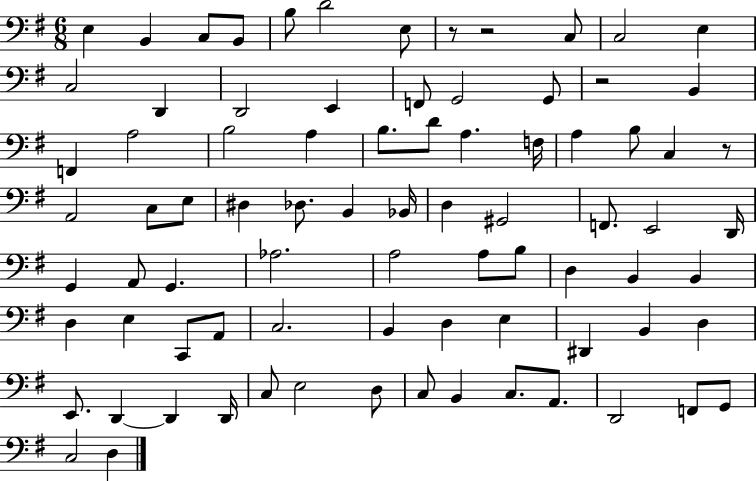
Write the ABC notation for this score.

X:1
T:
M:6/8
L:1/8
K:G clef=bass
E,2 B,,2 C, B,, | B, D4 E, | z z4 C, | C,4 E,2 |
C,4 D,,2 | D,,4 E,,2 | =F,, G,,4 G,, | z4 B,,2 |
=F,,2 A,4 | B,4 A,2 | B,3/2 D A,3 =F,/2 | A,2 B, C,2 z |
A,,4 C, E, | ^D,2 _D,3/2 B,,2 _B,,/2 | D,2 ^G,,4 | =F,,3/2 E,,4 D,,/2 |
G,,2 A,, G,,3 | _A,6 | A,4 A, B, | D,2 B,,2 B,,2 |
D,2 E,2 C,, A,, | C,6 | B,,2 D,2 E,2 | ^D,,2 B,,2 =D,2 |
E,,3/2 D,,2- D,,2 D,,/2 | C, E,4 D, | C, B,,2 C,3/2 A,,3/2 | D,,4 =F,, G,, |
C,4 D,2 |]